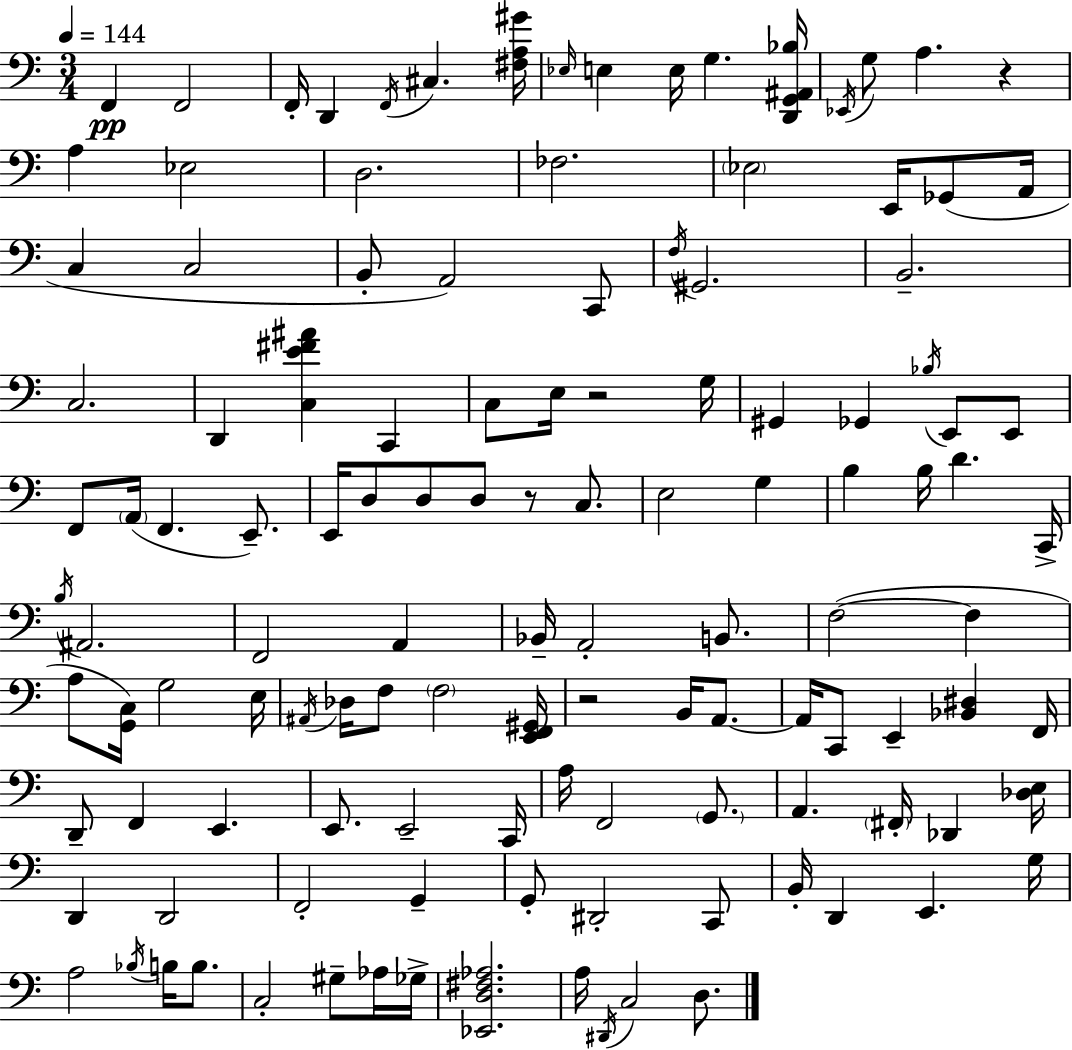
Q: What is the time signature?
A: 3/4